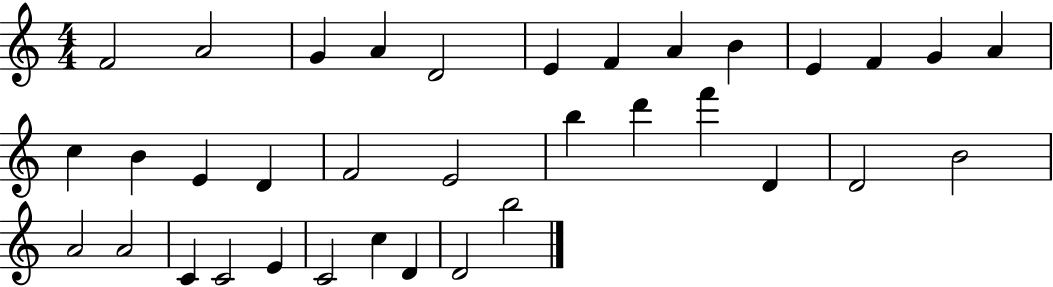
{
  \clef treble
  \numericTimeSignature
  \time 4/4
  \key c \major
  f'2 a'2 | g'4 a'4 d'2 | e'4 f'4 a'4 b'4 | e'4 f'4 g'4 a'4 | \break c''4 b'4 e'4 d'4 | f'2 e'2 | b''4 d'''4 f'''4 d'4 | d'2 b'2 | \break a'2 a'2 | c'4 c'2 e'4 | c'2 c''4 d'4 | d'2 b''2 | \break \bar "|."
}